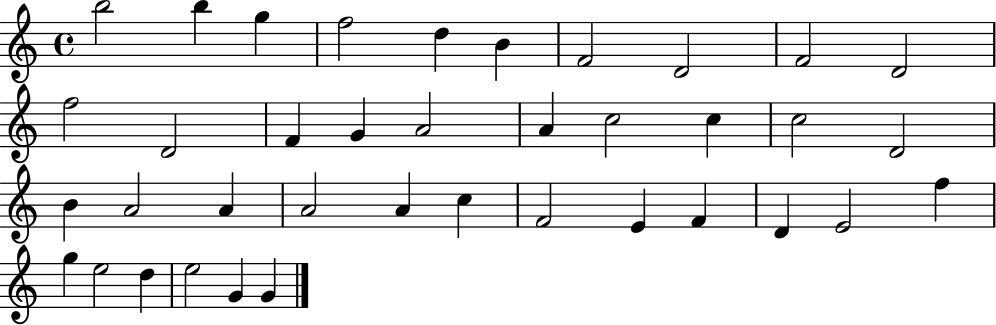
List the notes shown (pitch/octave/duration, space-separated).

B5/h B5/q G5/q F5/h D5/q B4/q F4/h D4/h F4/h D4/h F5/h D4/h F4/q G4/q A4/h A4/q C5/h C5/q C5/h D4/h B4/q A4/h A4/q A4/h A4/q C5/q F4/h E4/q F4/q D4/q E4/h F5/q G5/q E5/h D5/q E5/h G4/q G4/q